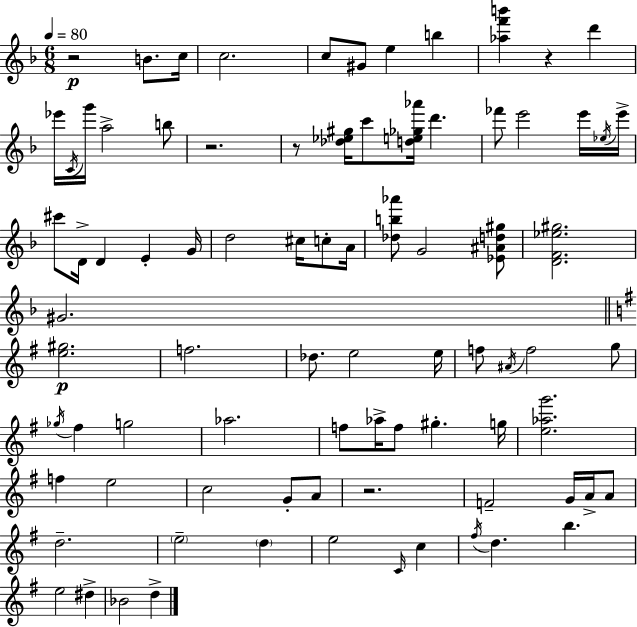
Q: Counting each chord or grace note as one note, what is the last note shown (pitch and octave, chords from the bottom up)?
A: D5